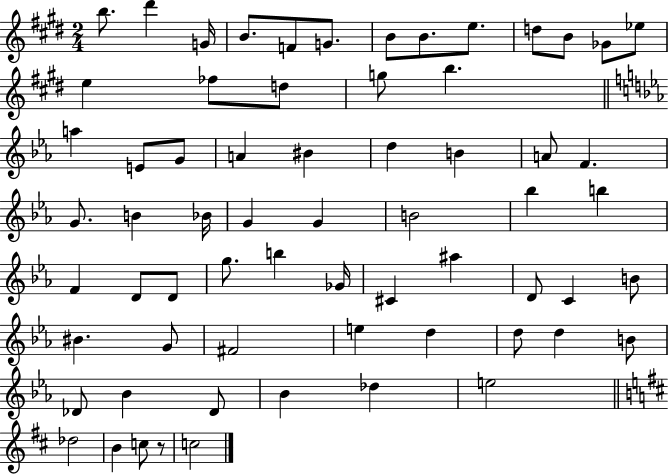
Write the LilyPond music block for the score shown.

{
  \clef treble
  \numericTimeSignature
  \time 2/4
  \key e \major
  b''8. dis'''4 g'16 | b'8. f'8 g'8. | b'8 b'8. e''8. | d''8 b'8 ges'8 ees''8 | \break e''4 fes''8 d''8 | g''8 b''4. | \bar "||" \break \key ees \major a''4 e'8 g'8 | a'4 bis'4 | d''4 b'4 | a'8 f'4. | \break g'8. b'4 bes'16 | g'4 g'4 | b'2 | bes''4 b''4 | \break f'4 d'8 d'8 | g''8. b''4 ges'16 | cis'4 ais''4 | d'8 c'4 b'8 | \break bis'4. g'8 | fis'2 | e''4 d''4 | d''8 d''4 b'8 | \break des'8 bes'4 des'8 | bes'4 des''4 | e''2 | \bar "||" \break \key d \major des''2 | b'4 c''8 r8 | c''2 | \bar "|."
}